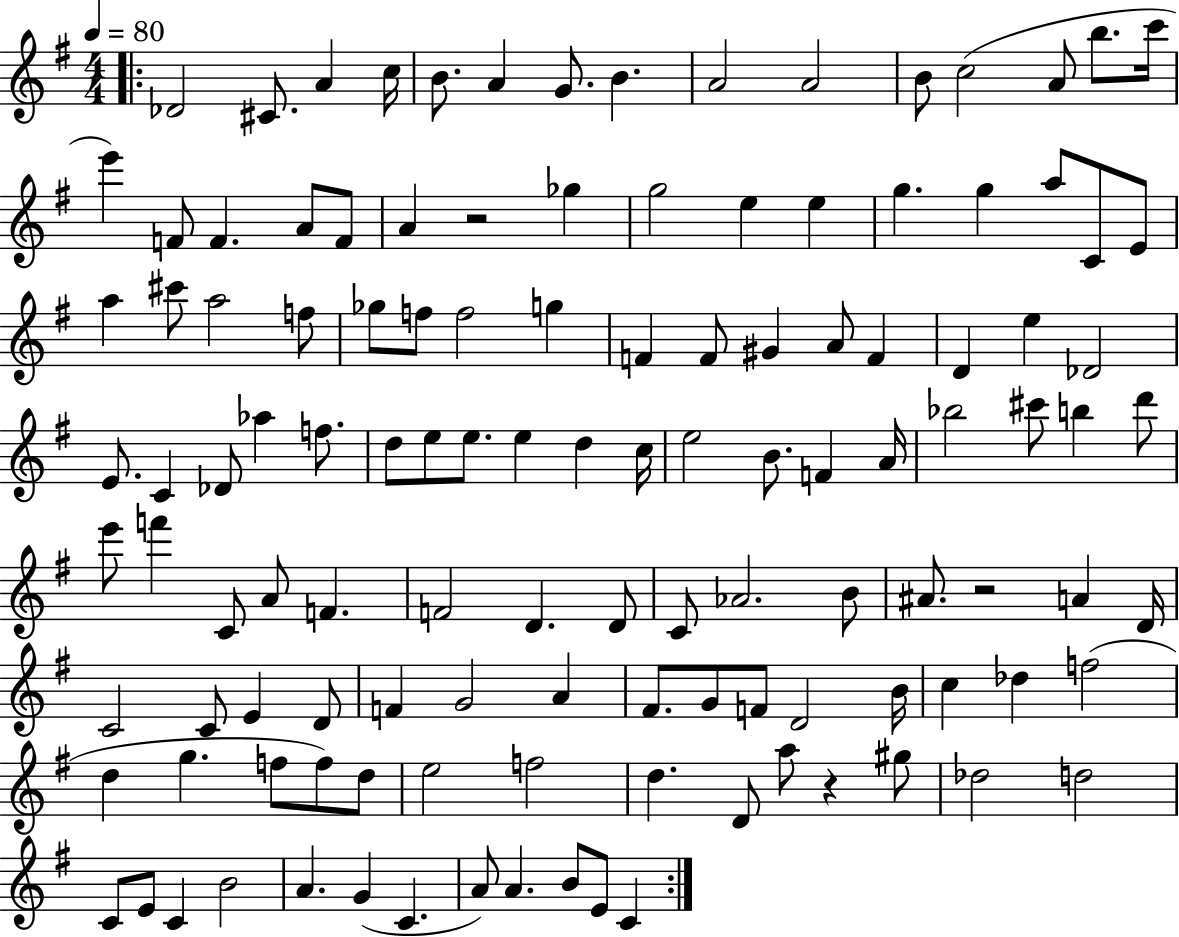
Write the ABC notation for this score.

X:1
T:
M:4/4
L:1/8
Q:1/4=80
K:G
|: _D4 ^C3/2 A2 =c/2 | B3/2 A2 G3/2 B3 | A4 A4 | B (c4 A b3/2 c'/2 |
e'2) =F =F3 A =F | A2 z4 _g2 | g4 e2 e2 | g3 g2 a C E |
a2 ^c' a4 =f | _g =f =f4 =g2 | =F2 =F ^G2 A =F2 | D2 e2 _D4 |
E3/2 C2 _D _a2 =f3/2 | d e e3/2 e2 d2 c/2 | e4 B3/2 =F2 A/2 | _b4 ^c' =b2 d' |
e' =f'2 C A =F3 | =F4 D3 D | C _A6 B | ^A3/2 z4 =A2 D/2 |
C4 C E2 D | =F2 G4 A2 | F3/2 G =F D4 B/2 | c2 _d2 (=f4 |
d2 g3 =f =f) d | e4 =f4 | d3 D a z2 ^g | _d4 =d4 |
C E C2 B4 | A3 (G2 C3 | A) A3 B E C2 :|